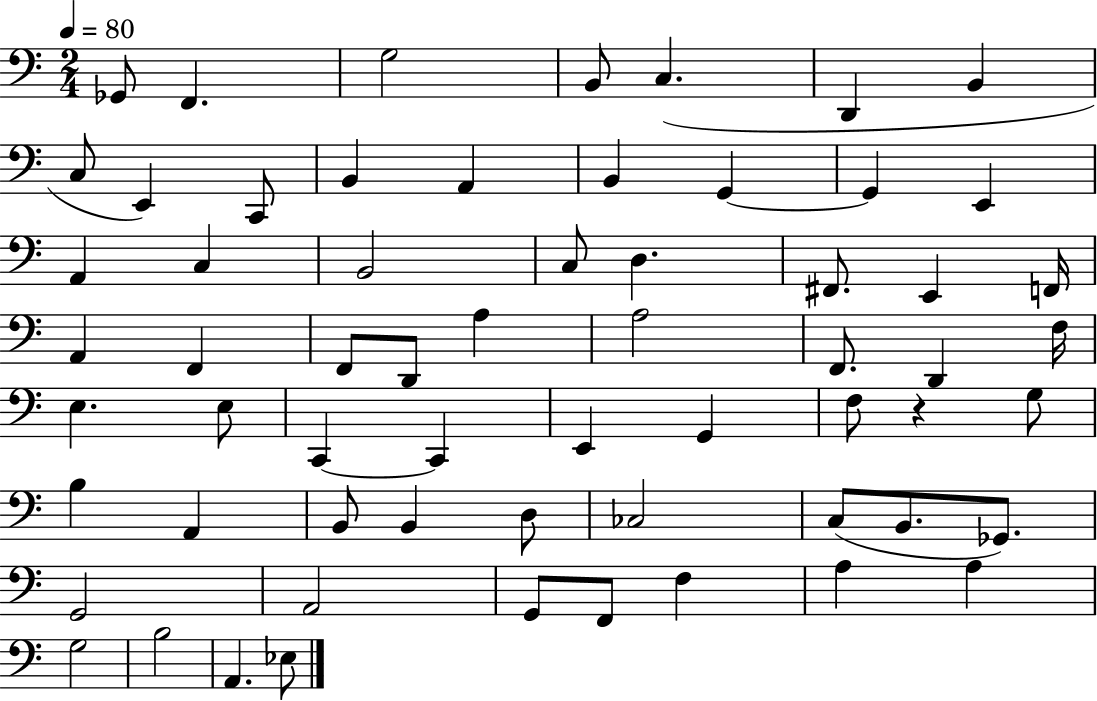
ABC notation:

X:1
T:
M:2/4
L:1/8
Q:1/4=80
K:C clef=bass
_G,, F,,3 | G,4 | B,, (C,3 | D,,2 B,,2 |
C, E,,2) C,, | B,,2 A,,2 | B,,2 G,,2- | G,,2 E,,2 |
A,,2 C,2 | B,,4 | C, D,3 | ^F,,3/2 E,,2 =F,,/2 |
A,,2 F,,2 | F,, D,, A,2 | A,4 | F,,3/2 D,,2 F,/2 |
E,3 E, | C,,2- C,,2 | E,,2 G,,2 | F, z2 G, |
B,2 A,,2 | B,, B,,2 D, | _C,4 | (C, B,,3/2 _G,,3/2) |
G,,4 | A,,4 | G,, F,, F,2 | A,2 A,2 |
G,4 | B,4 | A,,3 _E, |]